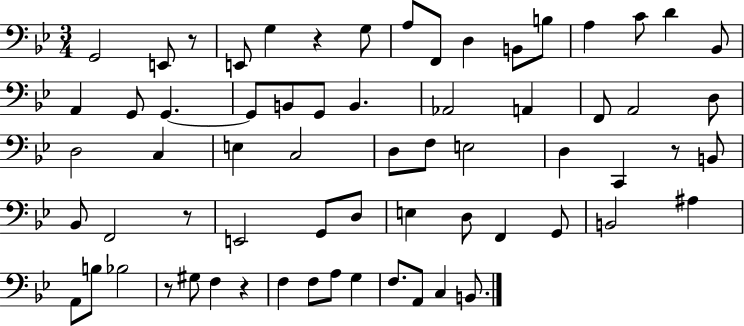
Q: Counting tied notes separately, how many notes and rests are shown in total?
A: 66